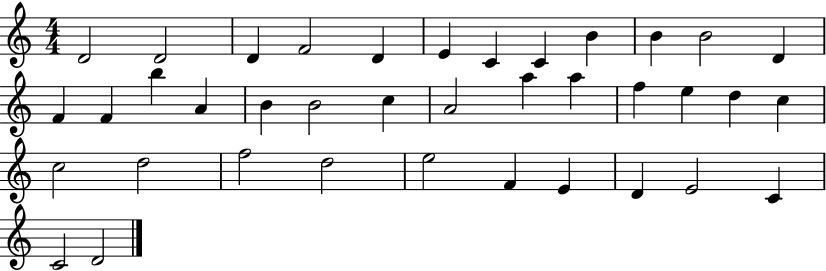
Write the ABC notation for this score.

X:1
T:
M:4/4
L:1/8
K:C
D4 D4 | D2 F4 D2 | E2 C2 C2 B2 | B2 B4 D2 |
F2 F2 b2 A2 | B2 B4 c2 | A4 a2 a2 | f2 e2 d2 c2 |
c4 d4 | f4 d4 | e4 F2 E2 | D2 E4 C2 |
C4 D4 |]